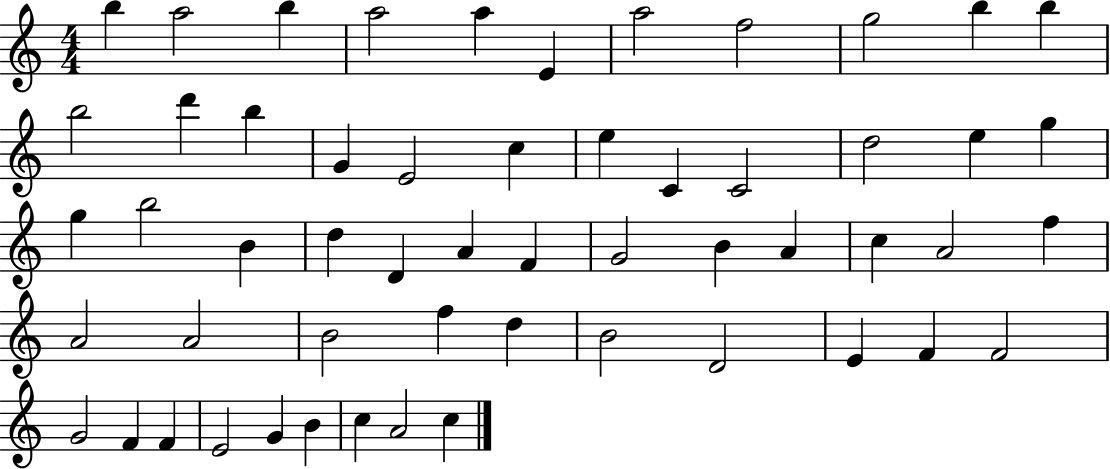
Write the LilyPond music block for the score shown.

{
  \clef treble
  \numericTimeSignature
  \time 4/4
  \key c \major
  b''4 a''2 b''4 | a''2 a''4 e'4 | a''2 f''2 | g''2 b''4 b''4 | \break b''2 d'''4 b''4 | g'4 e'2 c''4 | e''4 c'4 c'2 | d''2 e''4 g''4 | \break g''4 b''2 b'4 | d''4 d'4 a'4 f'4 | g'2 b'4 a'4 | c''4 a'2 f''4 | \break a'2 a'2 | b'2 f''4 d''4 | b'2 d'2 | e'4 f'4 f'2 | \break g'2 f'4 f'4 | e'2 g'4 b'4 | c''4 a'2 c''4 | \bar "|."
}